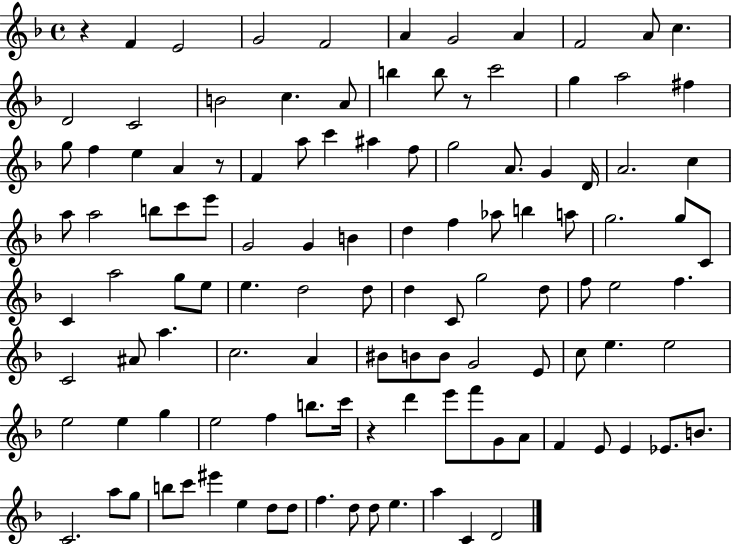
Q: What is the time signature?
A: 4/4